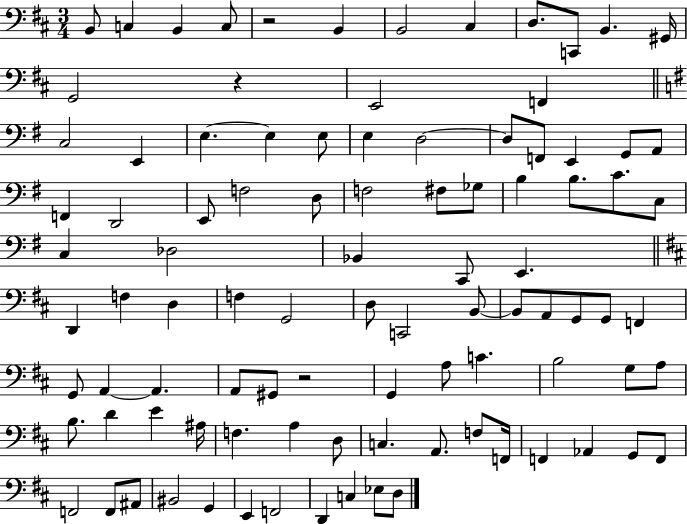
B2/e C3/q B2/q C3/e R/h B2/q B2/h C#3/q D3/e. C2/e B2/q. G#2/s G2/h R/q E2/h F2/q C3/h E2/q E3/q. E3/q E3/e E3/q D3/h D3/e F2/e E2/q G2/e A2/e F2/q D2/h E2/e F3/h D3/e F3/h F#3/e Gb3/e B3/q B3/e. C4/e. C3/e C3/q Db3/h Bb2/q C2/e E2/q. D2/q F3/q D3/q F3/q G2/h D3/e C2/h B2/e B2/e A2/e G2/e G2/e F2/q G2/e A2/q A2/q. A2/e G#2/e R/h G2/q A3/e C4/q. B3/h G3/e A3/e B3/e. D4/q E4/q A#3/s F3/q. A3/q D3/e C3/q. A2/e. F3/e F2/s F2/q Ab2/q G2/e F2/e F2/h F2/e A#2/e B#2/h G2/q E2/q F2/h D2/q C3/q Eb3/e D3/e